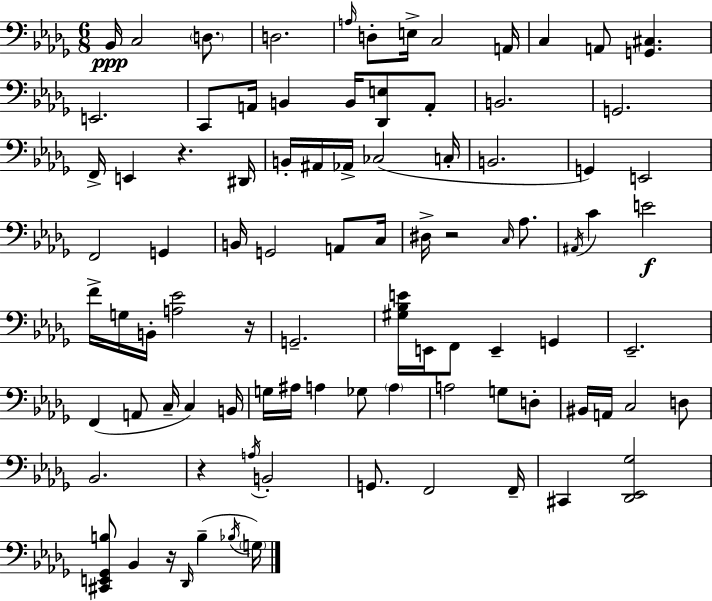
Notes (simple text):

Bb2/s C3/h D3/e. D3/h. {A3/s} D3/e E3/s C3/h A2/s C3/q A2/e [G2,C#3]/q. E2/h. C2/e A2/s B2/q B2/s [Db2,E3]/e A2/e B2/h. G2/h. F2/s E2/q R/q. D#2/s B2/s A#2/s Ab2/s Cb3/h C3/s B2/h. G2/q E2/h F2/h G2/q B2/s G2/h A2/e C3/s D#3/s R/h {C3/s} Ab3/e. {A#2/s} C4/q E4/h F4/s G3/s B2/s [A3,Eb4]/h R/s G2/h. [G#3,Bb3,E4]/s E2/s F2/e E2/q G2/q Eb2/h. F2/q A2/e C3/s C3/q B2/s G3/s A#3/s A3/q Gb3/e A3/q A3/h G3/e D3/e B#2/s A2/s C3/h D3/e Bb2/h. R/q {A3/s} B2/h G2/e. F2/h F2/s C#2/q [Db2,Eb2,Gb3]/h [C#2,E2,Gb2,B3]/e Bb2/q R/s {Db2/s} B3/q {Bb3/s} G3/s